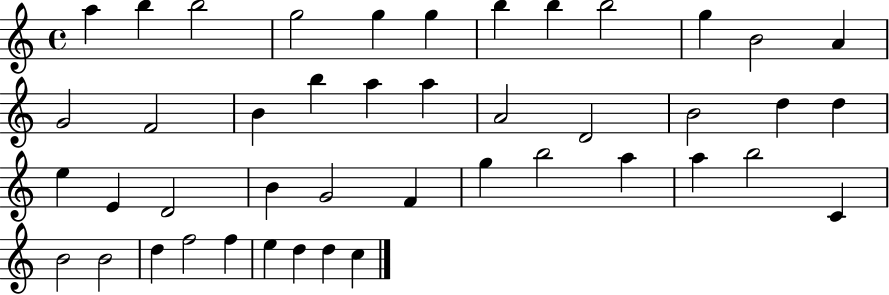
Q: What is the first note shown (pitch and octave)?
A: A5